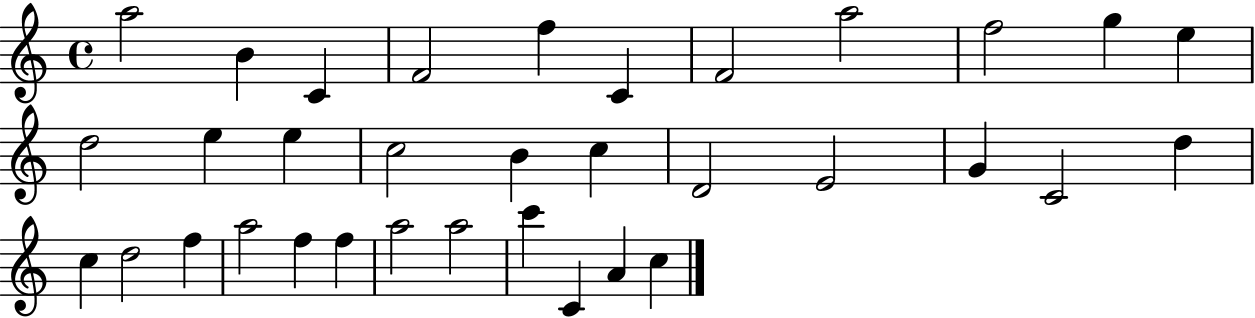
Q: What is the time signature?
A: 4/4